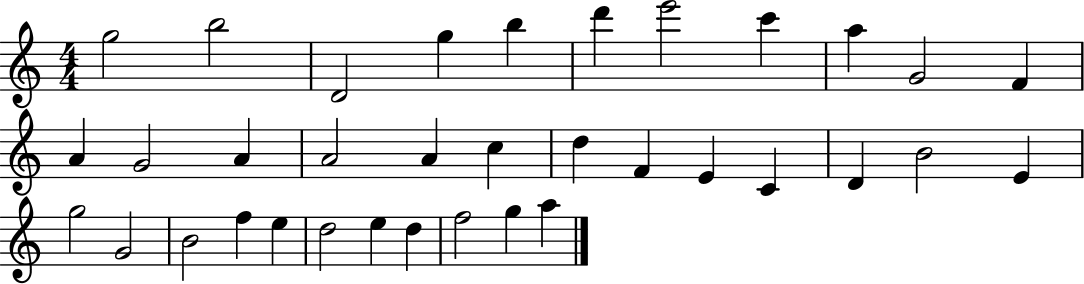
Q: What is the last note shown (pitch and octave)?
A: A5